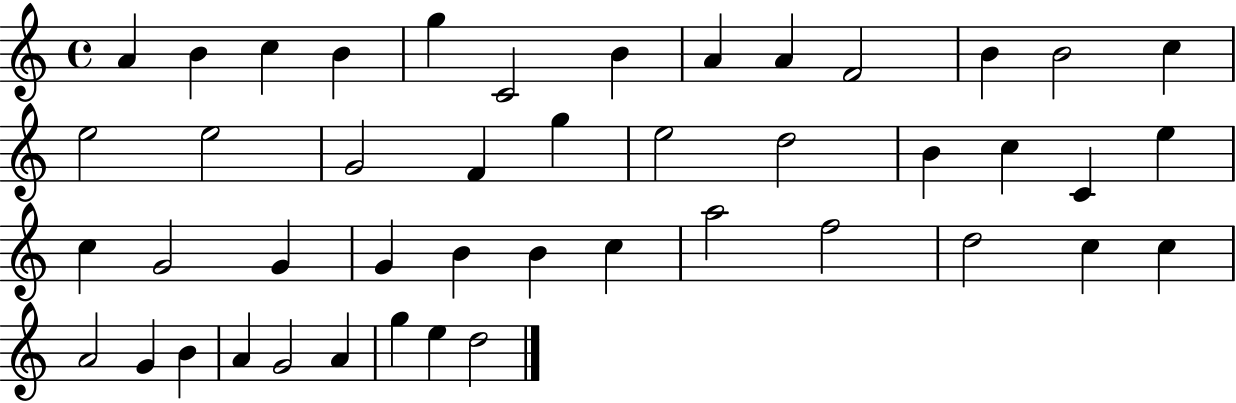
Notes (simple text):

A4/q B4/q C5/q B4/q G5/q C4/h B4/q A4/q A4/q F4/h B4/q B4/h C5/q E5/h E5/h G4/h F4/q G5/q E5/h D5/h B4/q C5/q C4/q E5/q C5/q G4/h G4/q G4/q B4/q B4/q C5/q A5/h F5/h D5/h C5/q C5/q A4/h G4/q B4/q A4/q G4/h A4/q G5/q E5/q D5/h